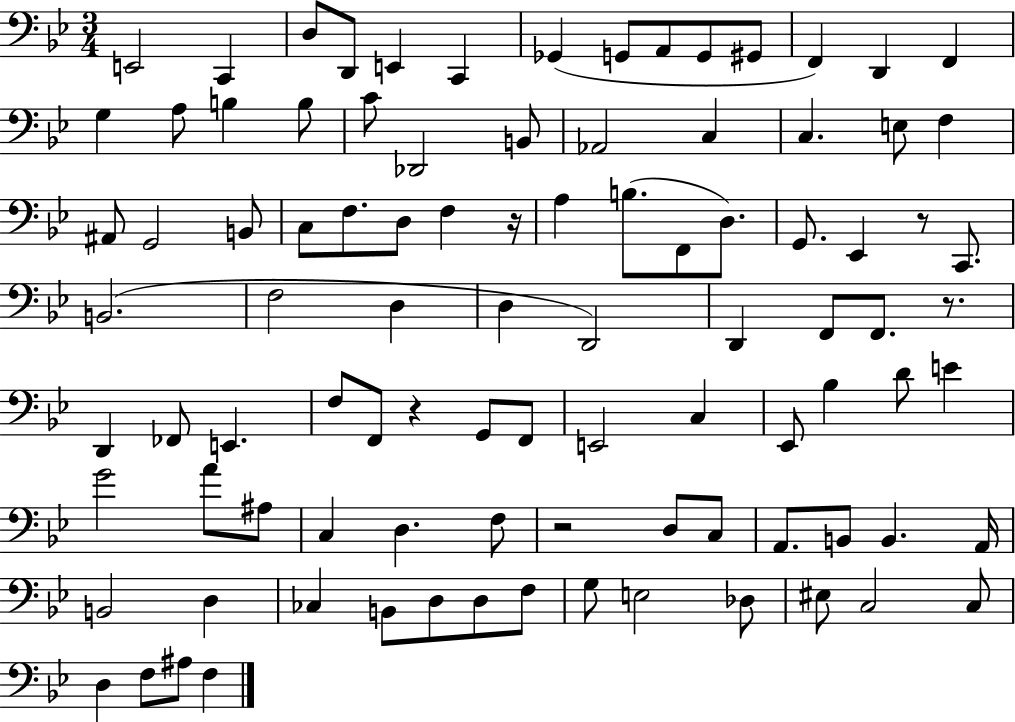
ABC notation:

X:1
T:
M:3/4
L:1/8
K:Bb clef=bass
=E,,4 C,,2 | D, D,, =E,,2 C,,2 | (_G,,2 =G,, A,, =G,, ^G,, | F,,2) D,,2 F,,2 |
G,2 A, =B,2 =B, | C _D,,4 =B,, | _A,,4 C,2 | C,3 =E, F,2 |
^A,, G,,4 =B,, | C, F,3/2 D, F,2 z/2 | A,2 (=B,3/2 F,, D,3/2) | G,,3/2 E,,2 z C,,3/2 |
(=B,,6 | F,4 D,2 | D,2 D,,4) | D,,2 F,, F,,3/2 z3/2 |
D,,2 _F,, =E,,3 | F, F,, z2 G,, F,, | =E,,4 C,2 | E,, B,2 D =E2 |
G4 A ^A, | C,2 D,3 F, | z4 D, C, | A,,3/2 =B,, =B,,3 A,,/2 |
=B,,4 D,2 | _C,2 =B,, D, D, F, | G, =E,4 _D, | ^E, C,4 C, |
D,2 F, ^A, F,2 |]